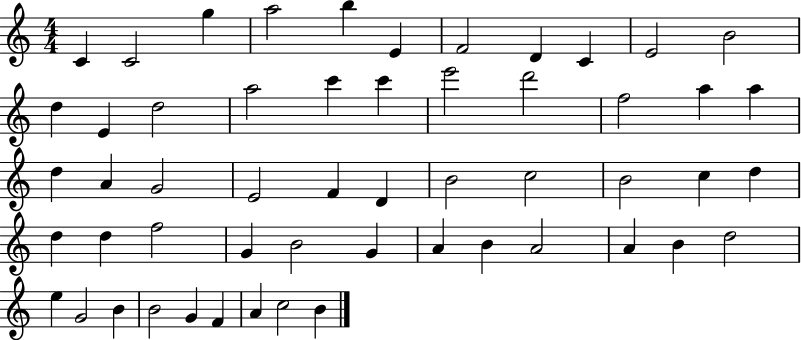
C4/q C4/h G5/q A5/h B5/q E4/q F4/h D4/q C4/q E4/h B4/h D5/q E4/q D5/h A5/h C6/q C6/q E6/h D6/h F5/h A5/q A5/q D5/q A4/q G4/h E4/h F4/q D4/q B4/h C5/h B4/h C5/q D5/q D5/q D5/q F5/h G4/q B4/h G4/q A4/q B4/q A4/h A4/q B4/q D5/h E5/q G4/h B4/q B4/h G4/q F4/q A4/q C5/h B4/q